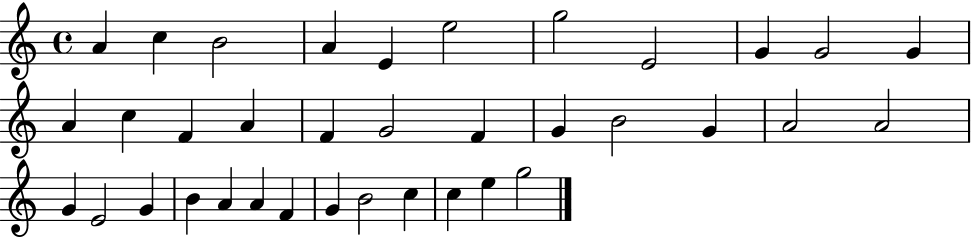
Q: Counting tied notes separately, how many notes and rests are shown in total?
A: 36